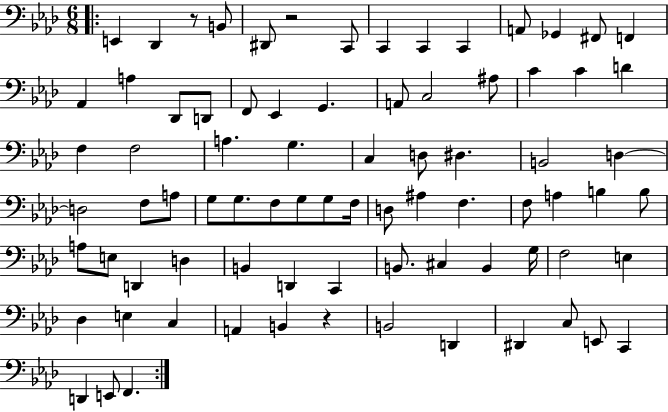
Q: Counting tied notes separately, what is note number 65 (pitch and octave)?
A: E3